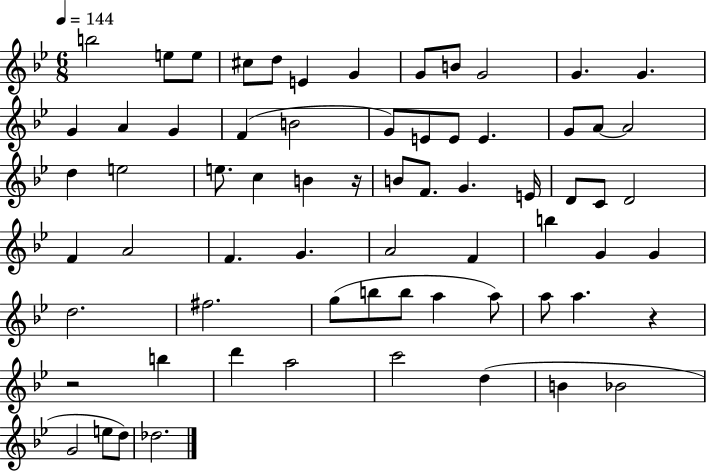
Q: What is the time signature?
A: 6/8